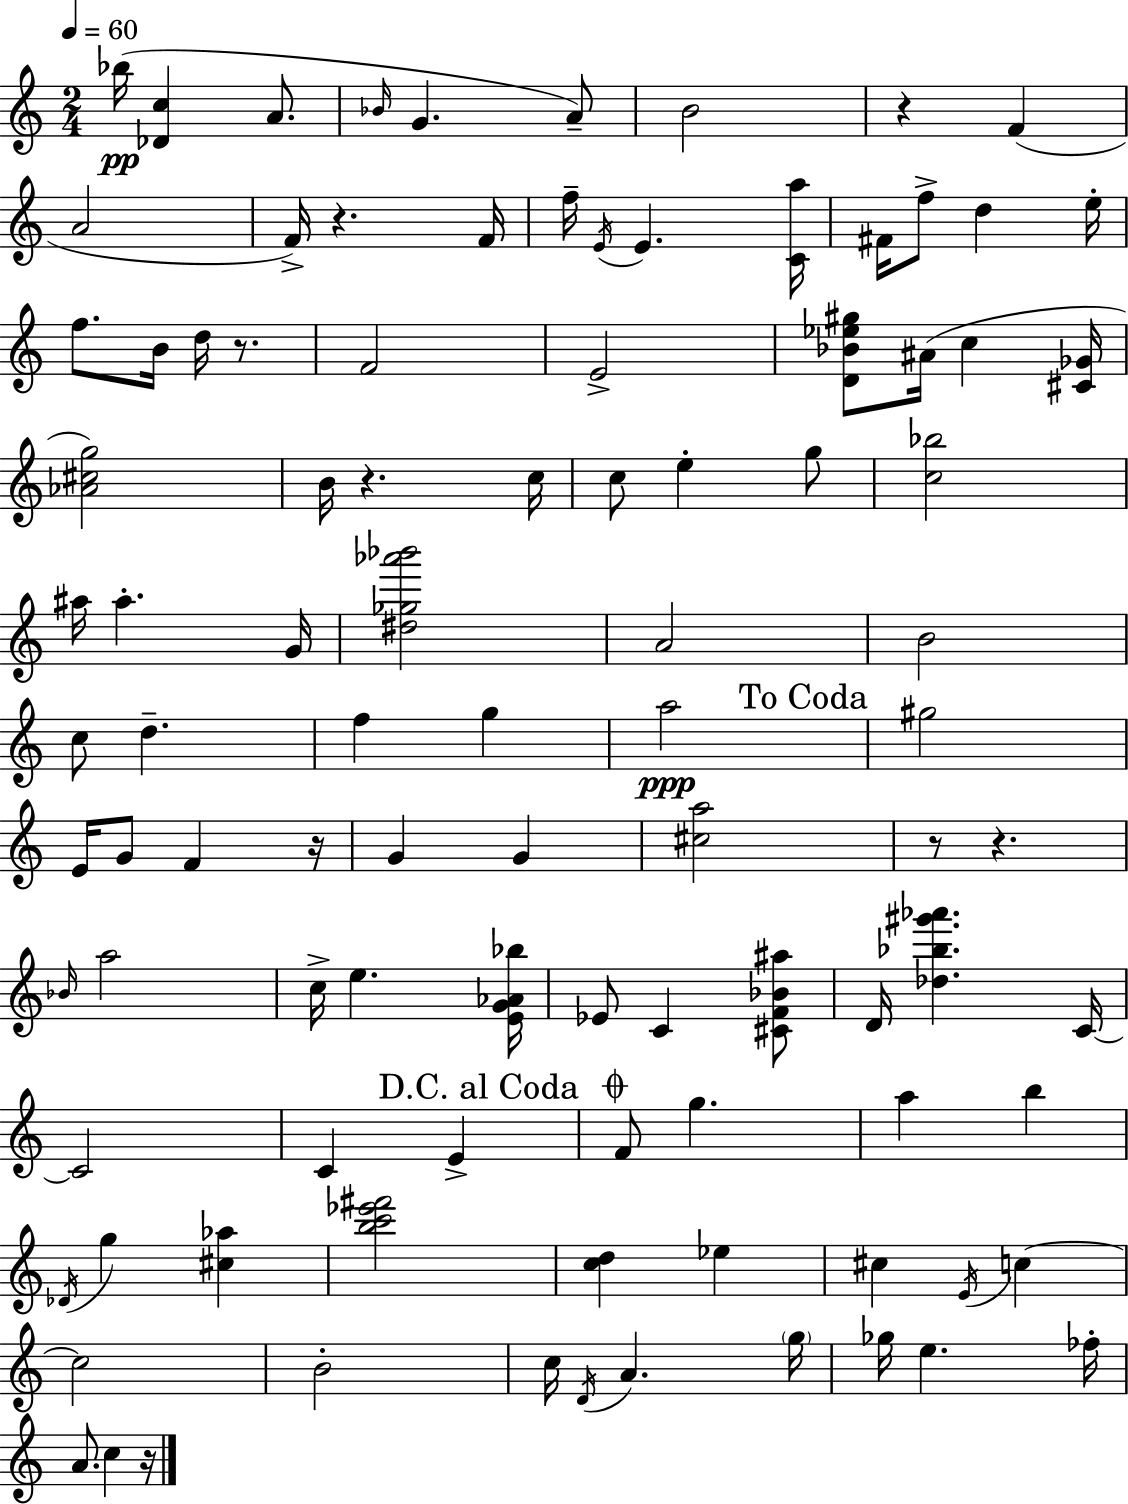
{
  \clef treble
  \numericTimeSignature
  \time 2/4
  \key a \minor
  \tempo 4 = 60
  bes''16(\pp <des' c''>4 a'8. | \grace { bes'16 } g'4. a'8--) | b'2 | r4 f'4( | \break a'2 | f'16->) r4. f'16 | f''16-- \acciaccatura { e'16 } e'4. <c' a''>16 | fis'16 f''8-> d''4 e''16-. | \break f''8. b'16 d''16 r8. | f'2 | e'2-> | <d' bes' ees'' gis''>8 ais'16( c''4 <cis' ges'>16 | \break <aes' cis'' g''>2) | b'16 r4. c''16 | c''8 e''4-. g''8 | <c'' bes''>2 | \break ais''16 ais''4.-. g'16 | <dis'' ges'' aes''' bes'''>2 | a'2 | b'2 | \break c''8 d''4.-- | f''4 g''4 | a''2\ppp | \once \override Score.RehearsalMark.break-visibility = #begin-of-line-invisible \once \override Score.RehearsalMark.self-alignment-X = #RIGHT \mark "To Coda" gis''2 | \break e'16 g'8 f'4 r16 | g'4 g'4 | <cis'' a''>2 | r8 r4. | \break \grace { bes'16 } a''2 | c''16-> e''4. <e' g' aes' bes''>16 | ees'8 c'4 <cis' f' bes' ais''>8 | d'16 <des'' bes'' gis''' aes'''>4. c'16~ | \break c'2 | c'4 e'4-> | \once \override Score.RehearsalMark.break-visibility = #begin-of-line-invisible \once \override Score.RehearsalMark.self-alignment-X = #RIGHT \mark "D.C. al Coda" <>^\markup { \musicglyph "scripts.coda" } f'8 g''4. | a''4 b''4 | \break \acciaccatura { des'16 } g''4 <cis'' aes''>4 | <b'' c''' ees''' fis'''>2 | <c'' d''>4 ees''4 | cis''4 \acciaccatura { e'16 } c''4~ | \break c''2 | b'2-. | c''16 \acciaccatura { d'16 } a'4. \parenthesize g''16 | ges''16 e''4. fes''16-. | \break a'8. c''4 r16 | \bar "|."
}